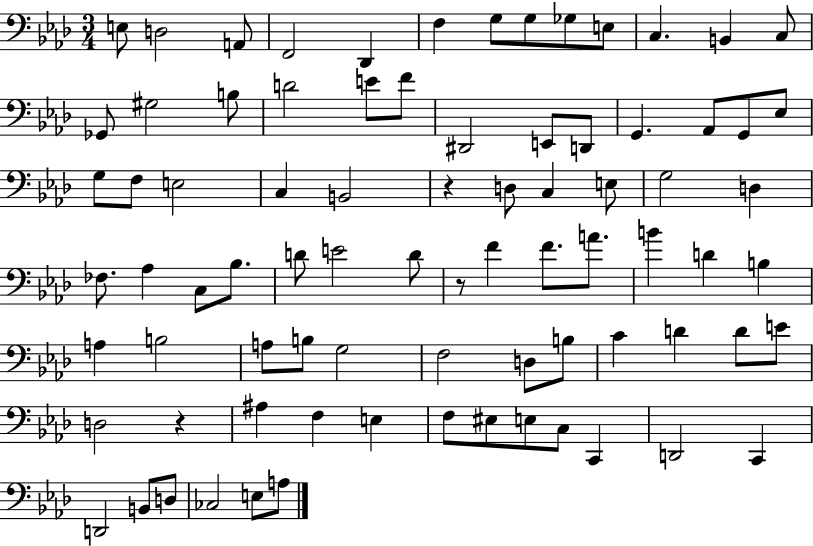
{
  \clef bass
  \numericTimeSignature
  \time 3/4
  \key aes \major
  e8 d2 a,8 | f,2 des,4 | f4 g8 g8 ges8 e8 | c4. b,4 c8 | \break ges,8 gis2 b8 | d'2 e'8 f'8 | dis,2 e,8 d,8 | g,4. aes,8 g,8 ees8 | \break g8 f8 e2 | c4 b,2 | r4 d8 c4 e8 | g2 d4 | \break fes8. aes4 c8 bes8. | d'8 e'2 d'8 | r8 f'4 f'8. a'8. | b'4 d'4 b4 | \break a4 b2 | a8 b8 g2 | f2 d8 b8 | c'4 d'4 d'8 e'8 | \break d2 r4 | ais4 f4 e4 | f8 eis8 e8 c8 c,4 | d,2 c,4 | \break d,2 b,8 d8 | ces2 e8 a8 | \bar "|."
}